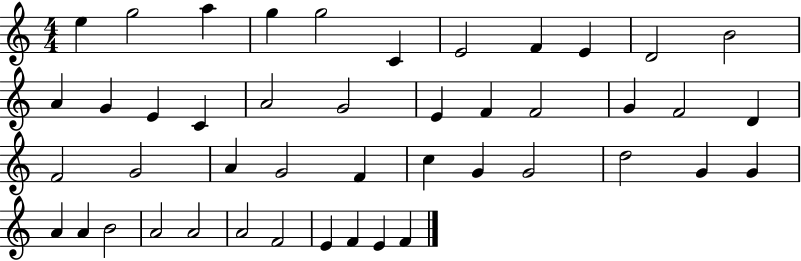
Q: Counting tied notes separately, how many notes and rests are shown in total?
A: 45